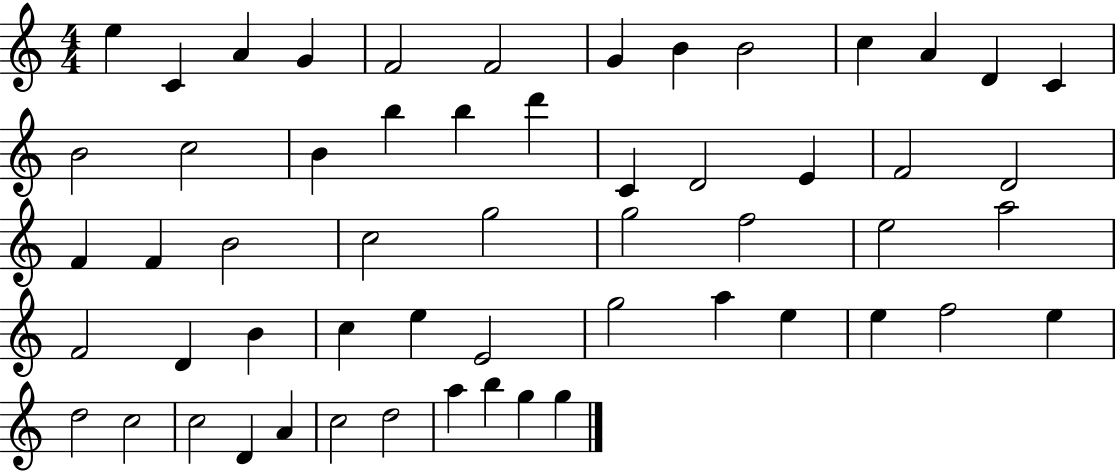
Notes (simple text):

E5/q C4/q A4/q G4/q F4/h F4/h G4/q B4/q B4/h C5/q A4/q D4/q C4/q B4/h C5/h B4/q B5/q B5/q D6/q C4/q D4/h E4/q F4/h D4/h F4/q F4/q B4/h C5/h G5/h G5/h F5/h E5/h A5/h F4/h D4/q B4/q C5/q E5/q E4/h G5/h A5/q E5/q E5/q F5/h E5/q D5/h C5/h C5/h D4/q A4/q C5/h D5/h A5/q B5/q G5/q G5/q